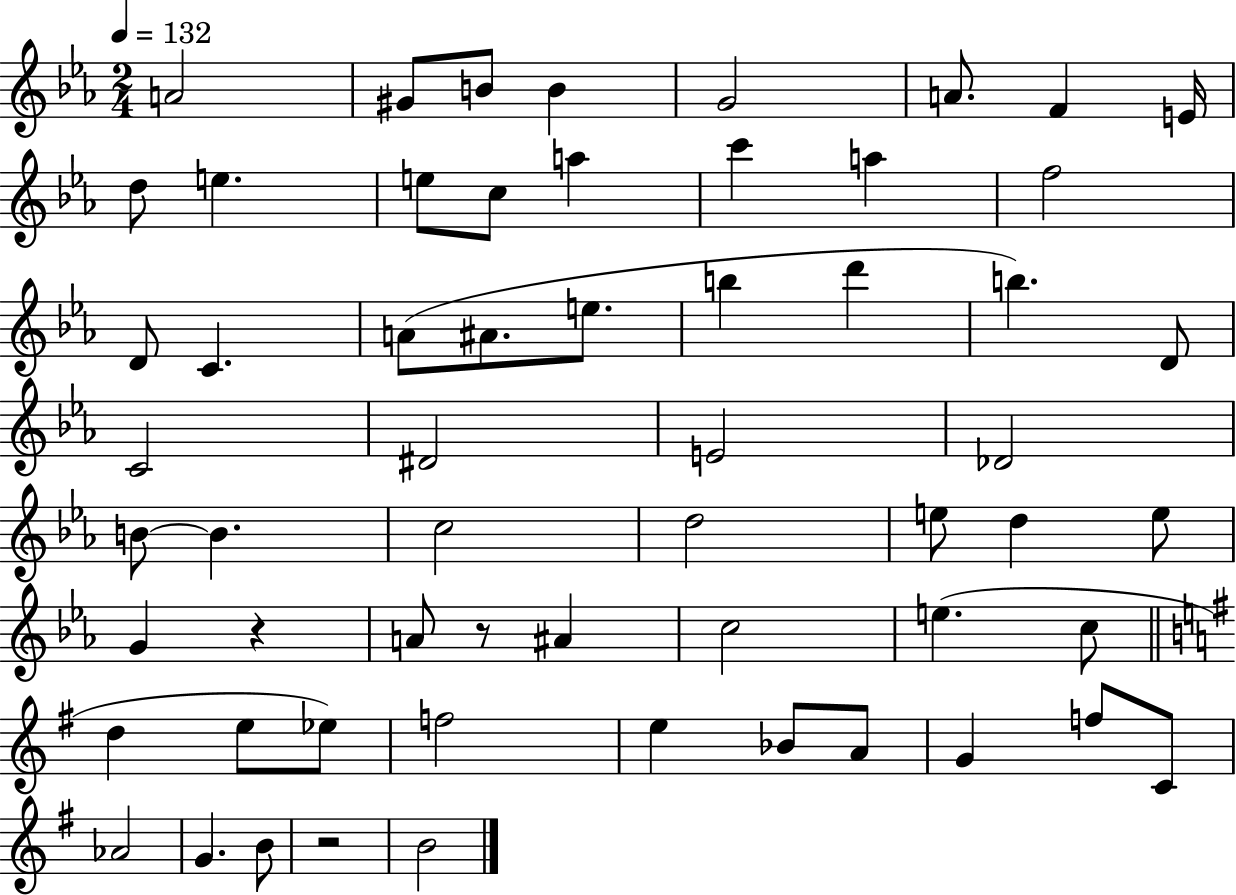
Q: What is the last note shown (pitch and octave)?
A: B4